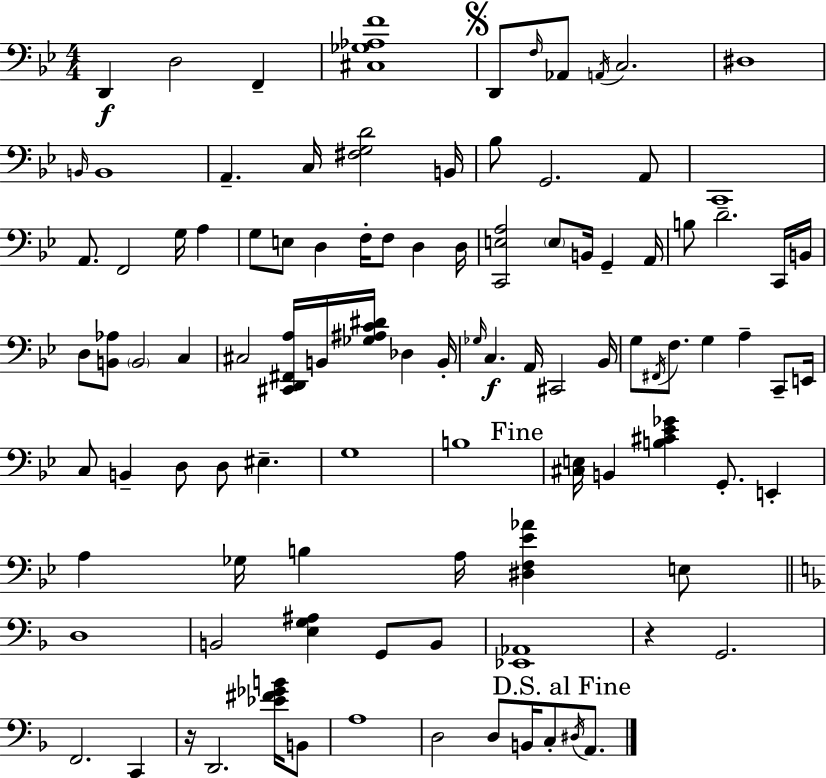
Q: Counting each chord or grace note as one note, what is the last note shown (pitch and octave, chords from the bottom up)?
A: A2